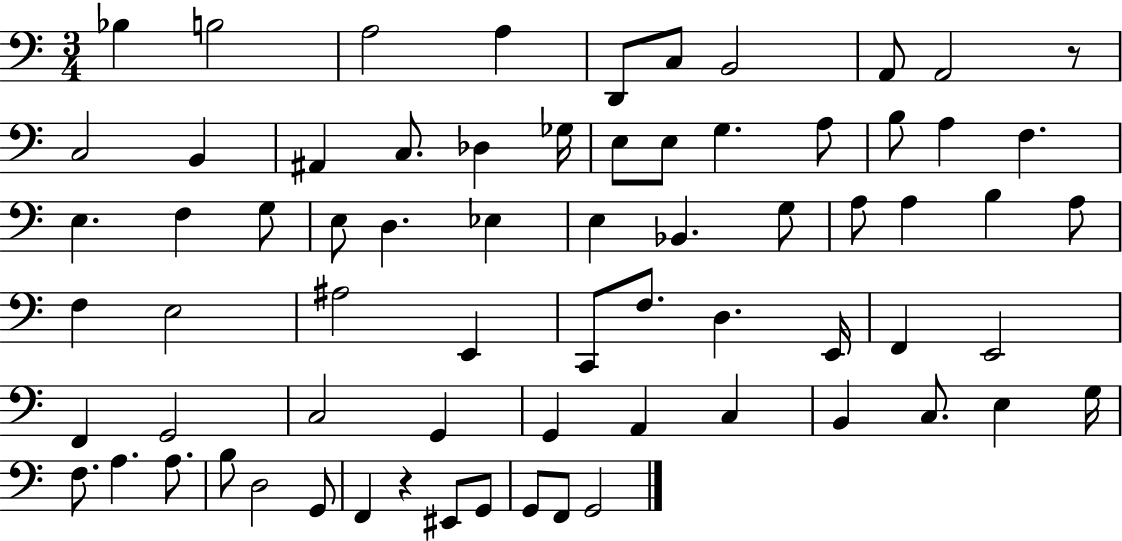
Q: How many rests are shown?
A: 2